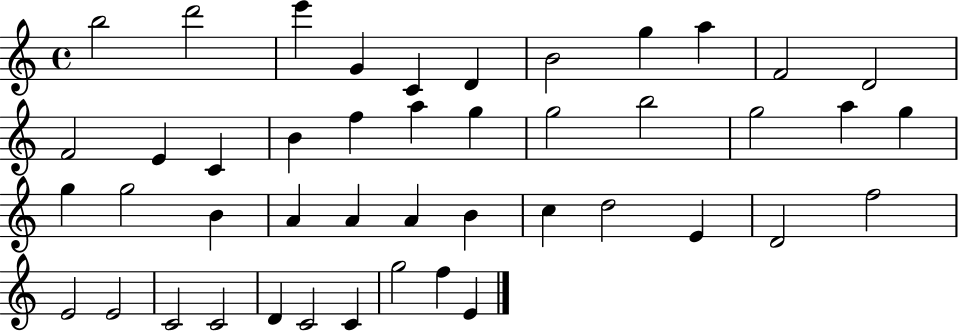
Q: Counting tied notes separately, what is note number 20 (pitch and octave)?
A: B5